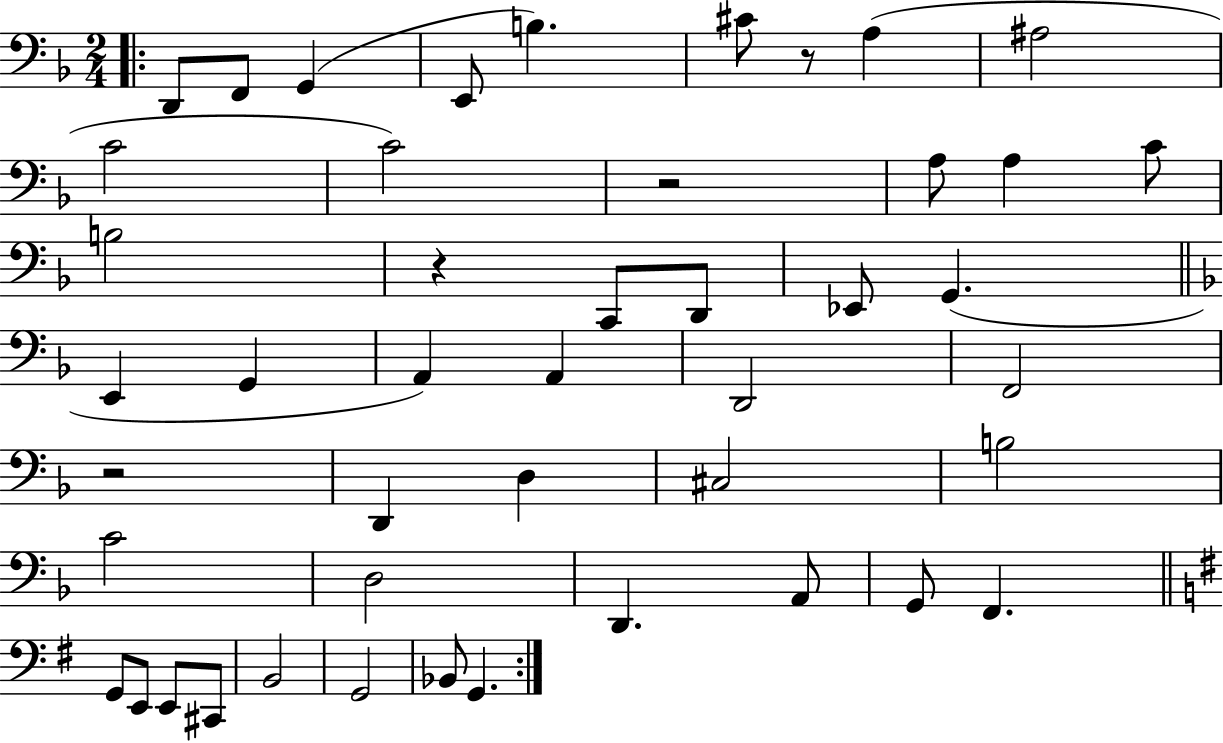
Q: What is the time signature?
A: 2/4